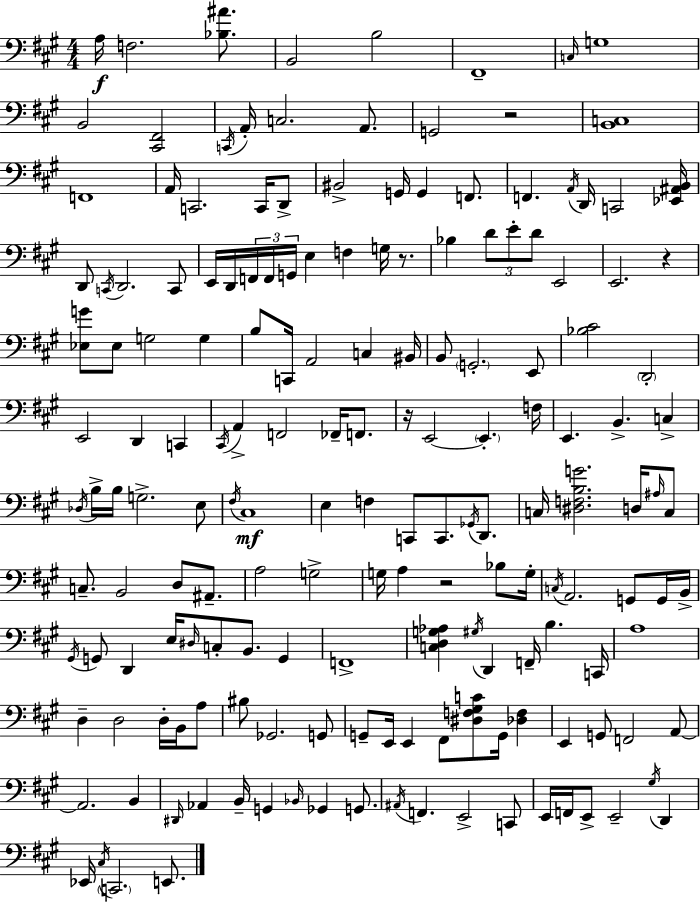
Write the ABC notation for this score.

X:1
T:
M:4/4
L:1/8
K:A clef=bass
!f!A,/2 =F,6 [_B,^A]3/2 | B,,4 B,4 | !tenuto!F,,8 | {=C,/2} =G,8 |
B,,4 [C,,F,,]4 | {/=C,,/2} .A,,/2 =C,6 A,,3/2 | =G,,4 z4 | [B,,=C,]8 |
=F,,8 | A,,/2 =C,,6 =C,,/2 !accent!D,, | !accent!^B,,4 =G,,/2 =G,,2 =F,,3/2 | =F,,3 {/A,,/2} D,,/2 =C,,4 [_E,,^A,,B,,]/2 |
D,, {/=C,,/2} D,,6 =C,, | E,,/2 D,,/2 (3=F,,/2 =F,,/2 =G,,/2 E,2 =F,2 =G,/2 z3/2 | _B,2 (3D .E D E,,4 | E,,6 z2 |
[_E,=G] _E, =G,4 =G,2 | B, =C,,/2 A,,4 =C,2 ^B,,/2 | B,, .=G,,6 E,, | [_B,C]4 .D,,4 |
E,,4 D,,2 =C,,2 | {/C,,/2} !accent!A,,2 =F,,4 !tenuto!_F,,/2 =F,,3/2 | z/2 E,,4- .E,,3 =F,/2 | E,,3 !accent!B,,3 !accent!=C,2 |
{/_D,/2} !accent!B,/2 B,/2 !accent!=G,6 E, | {/F,/2} !mf!C,8 | E,2 =F,2 =C,, =C,,3/2 {/_G,,/2} D,,3/2 | =C,/2 [^D,=F,B,=G]6 =D,/2 {^A,/2} =C, |
!tenuto!=C,3/2 B,,4 D, !tenuto!^A,,3/2 | A,4 !accent!=G,4 | =G,/2 A,2 z4 _B, .=G,/2 | {/=C,/2} A,,6 =G,, =G,,/2 !accent!B,,/2 |
{/G,,/2} =G,, D,,2 E,/2 {^D,/2} .=C, B,,3/2 =G,,2 | !accent!=F,,8 | [=C,D,=G,_A,]2 {/^G,/2} D,,2 !tenuto!=F,,/2 B,3 =C,,/2 | A,8 |
!tenuto!D,2 D,4 .D,/2 B,,/2 A, | ^B, _G,,6 =G,, | !tenuto!=G,, E,,/2 E,,2 F,, [^D,=F,^G,=C] =G,,/2 [_D,=F,]2 | E,,2 =G,, =F,,4 A,,- |
A,,6 B,,2 | {^D,,/2} _A,,2 !tenuto!B,,/2 =G,,2 {_B,,/2} _G,,2 =G,,3/2 | {/^A,,/2} =F,,3 !accent!E,,4 =C,, | E,,/2 =F,,/2 !accent!E,, !tenuto!E,,4 {/G,/2} D,,2 |
_E,,/2 {/C,/2} =C,,6 =E,,3/2 |]